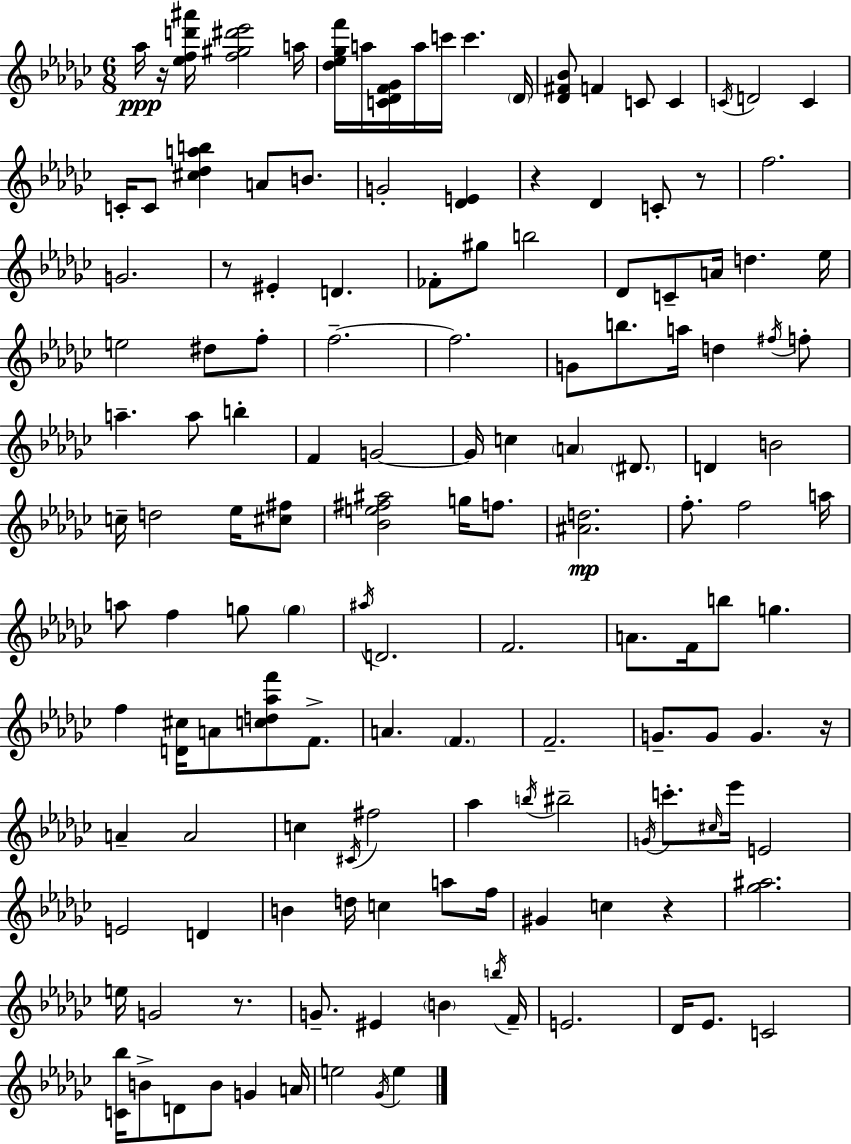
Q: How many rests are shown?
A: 7